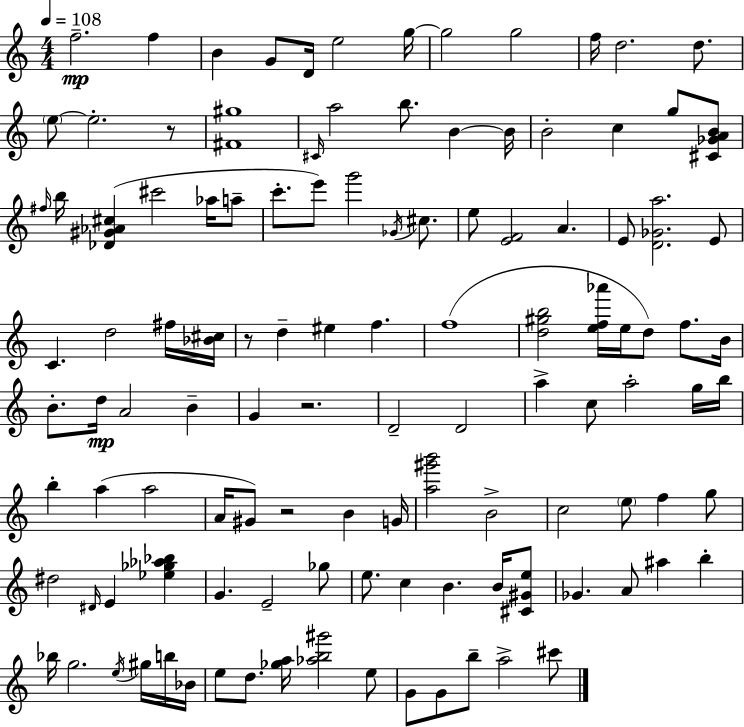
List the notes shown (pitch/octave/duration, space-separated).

F5/h. F5/q B4/q G4/e D4/s E5/h G5/s G5/h G5/h F5/s D5/h. D5/e. E5/e E5/h. R/e [F#4,G#5]/w {C#4/s} A5/h B5/e. B4/q B4/s B4/h C5/q G5/e [C#4,Gb4,A4,B4]/e {F#5/s} B5/s [Db4,G#4,Ab4,C#5]/q C#6/h Ab5/s A5/e C6/e. E6/e G6/h {Gb4/s} C#5/e. E5/e [E4,F4]/h A4/q. E4/e [D4,Gb4,A5]/h. E4/e C4/q. D5/h F#5/s [Bb4,C#5]/s R/e D5/q E#5/q F5/q. F5/w [D5,G#5,B5]/h [E5,F5,Ab6]/s E5/s D5/e F5/e. B4/s B4/e. D5/s A4/h B4/q G4/q R/h. D4/h D4/h A5/q C5/e A5/h G5/s B5/s B5/q A5/q A5/h A4/s G#4/e R/h B4/q G4/s [A5,G#6,B6]/h B4/h C5/h E5/e F5/q G5/e D#5/h {D#4/s} E4/q [Eb5,Gb5,Ab5,Bb5]/q G4/q. E4/h Gb5/e E5/e. C5/q B4/q. B4/s [C#4,G#4,E5]/e Gb4/q. A4/e A#5/q B5/q Bb5/s G5/h. {E5/s} G#5/s B5/s Bb4/s E5/e D5/e. [Gb5,A5]/s [Ab5,B5,G#6]/h E5/e G4/e G4/e B5/e A5/h C#6/e